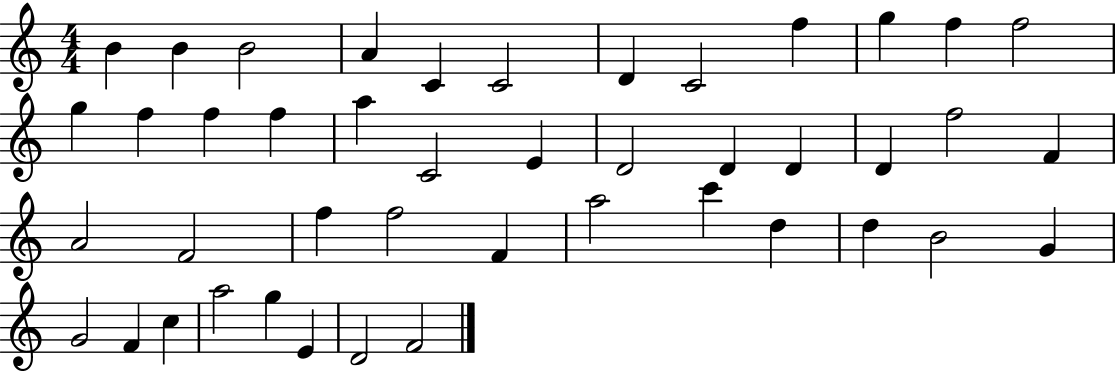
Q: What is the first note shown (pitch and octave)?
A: B4